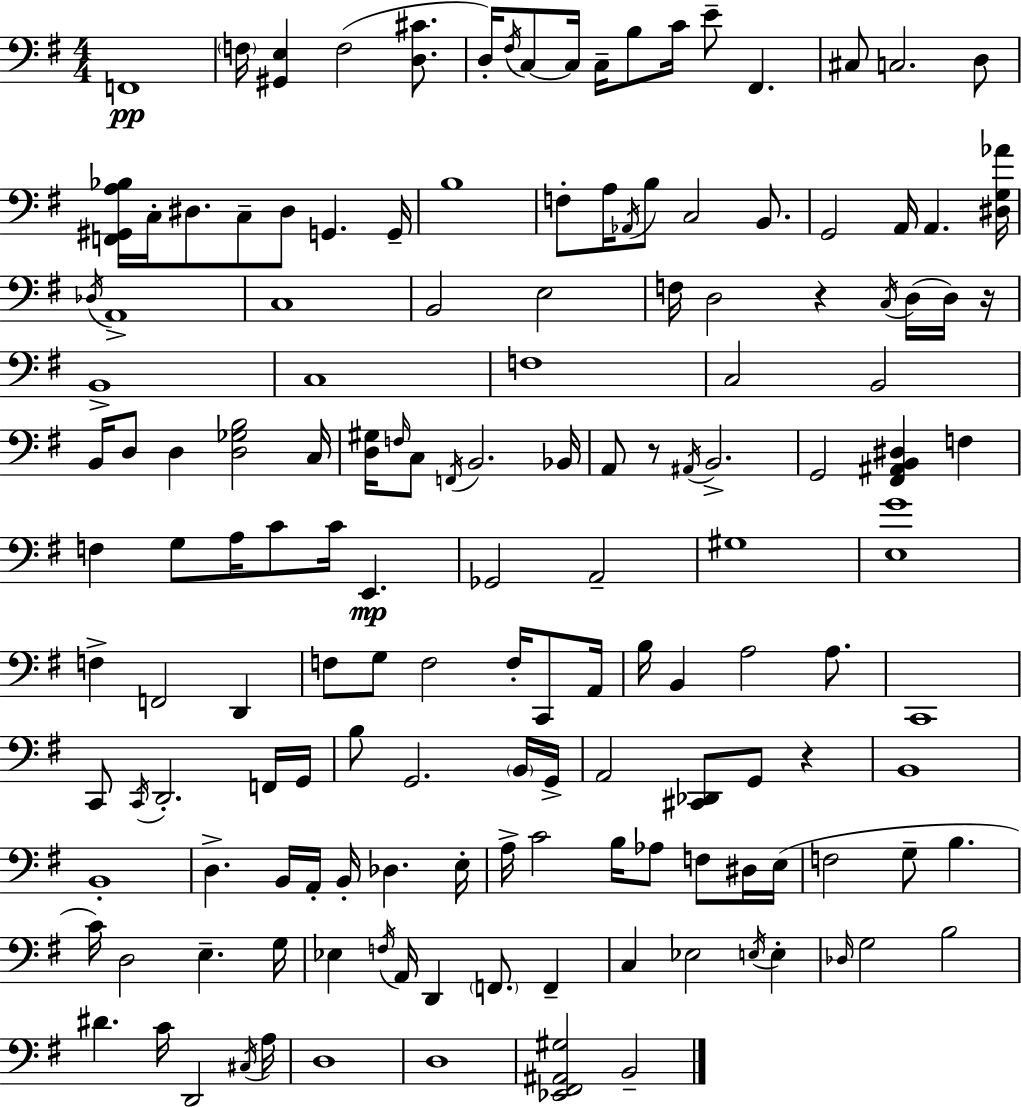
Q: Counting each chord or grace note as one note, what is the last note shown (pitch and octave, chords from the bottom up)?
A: B2